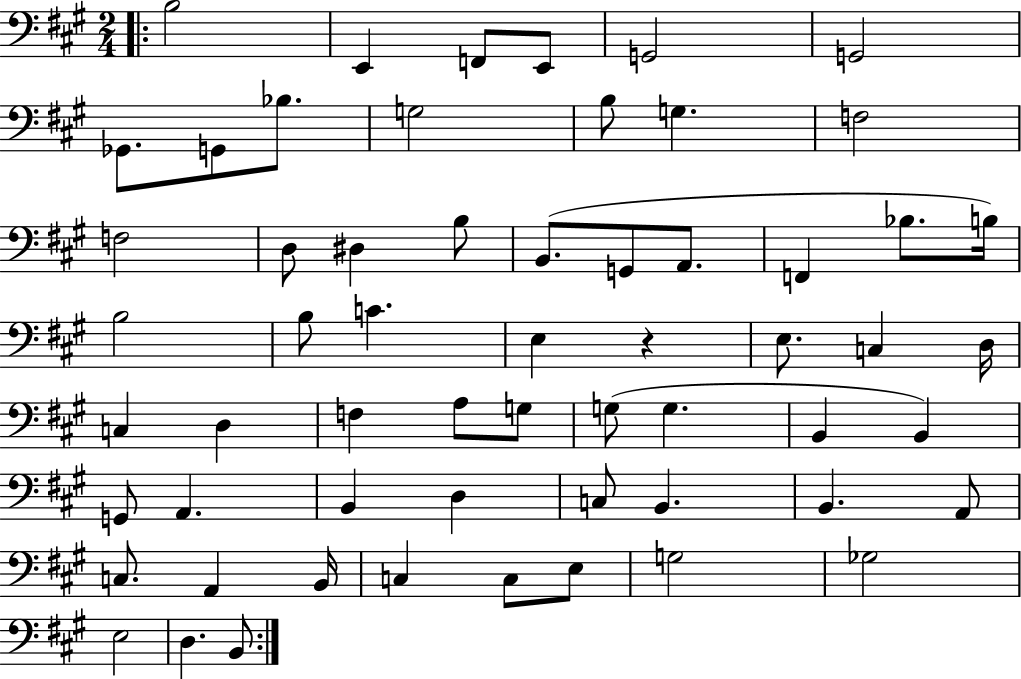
B3/h E2/q F2/e E2/e G2/h G2/h Gb2/e. G2/e Bb3/e. G3/h B3/e G3/q. F3/h F3/h D3/e D#3/q B3/e B2/e. G2/e A2/e. F2/q Bb3/e. B3/s B3/h B3/e C4/q. E3/q R/q E3/e. C3/q D3/s C3/q D3/q F3/q A3/e G3/e G3/e G3/q. B2/q B2/q G2/e A2/q. B2/q D3/q C3/e B2/q. B2/q. A2/e C3/e. A2/q B2/s C3/q C3/e E3/e G3/h Gb3/h E3/h D3/q. B2/e